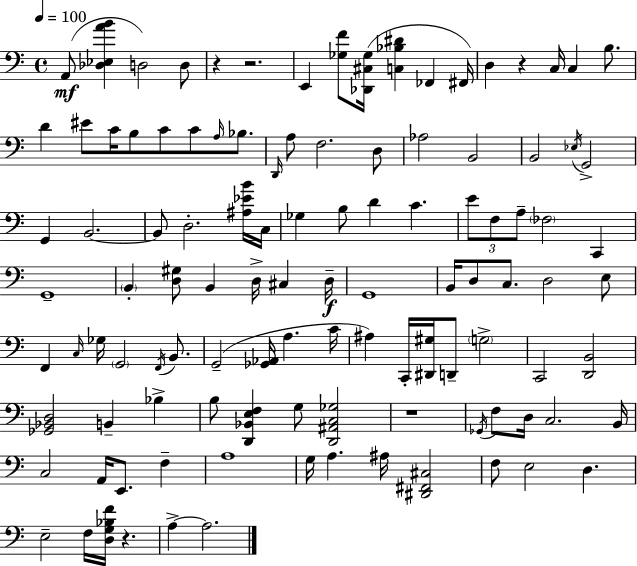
A2/e [Db3,Eb3,A4,B4]/q D3/h D3/e R/q R/h. E2/q [Gb3,F4]/e [Db2,C#3,Gb3]/s [C3,Bb3,D#4]/q Fb2/q F#2/s D3/q R/q C3/s C3/q B3/e. D4/q E#4/e C4/s B3/e C4/e C4/e {A3/s} Bb3/e. {D2/s} A3/e F3/h. D3/e Ab3/h B2/h B2/h {Eb3/s} G2/h G2/q B2/h. B2/e D3/h. [A#3,Eb4,B4]/s C3/s Gb3/q B3/e D4/q C4/q. 3(E4/e F3/e A3/e) Fb3/h C2/q G2/w B2/q [D3,G#3]/e B2/q D3/s C#3/q D3/s G2/w B2/s D3/e C3/e. D3/h E3/e F2/q {C3/s} Gb3/s G2/h {F2/s} B2/e. G2/h [Gb2,Ab2]/s A3/q. C4/s A#3/q C2/s [D#2,G#3]/s D2/e G3/h C2/h [D2,B2]/h [Gb2,Bb2,D3]/h B2/q Bb3/q B3/e [D2,Bb2,E3,F3]/q G3/e [D2,A#2,C3,Gb3]/h R/w {Gb2/s} F3/e D3/s C3/h. B2/s C3/h A2/s E2/e. F3/q A3/w G3/s A3/q. A#3/s [D#2,F#2,C#3]/h F3/e E3/h D3/q. E3/h F3/s [D3,G3,Bb3,F4]/s R/q. A3/q A3/h.